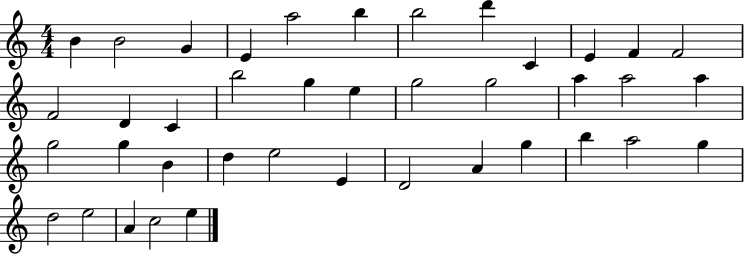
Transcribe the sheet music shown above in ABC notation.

X:1
T:
M:4/4
L:1/8
K:C
B2 B4 G2 | E2 a4 b2 | b4 d'2 C2 | E2 F2 F4 |
F4 D2 C2 | b4 g2 e2 | g4 g4 | a2 a4 a2 |
g4 g2 B2 | d2 e4 E2 | D4 A2 g2 | b2 a4 g2 |
d4 e4 | A2 c4 e2 |]